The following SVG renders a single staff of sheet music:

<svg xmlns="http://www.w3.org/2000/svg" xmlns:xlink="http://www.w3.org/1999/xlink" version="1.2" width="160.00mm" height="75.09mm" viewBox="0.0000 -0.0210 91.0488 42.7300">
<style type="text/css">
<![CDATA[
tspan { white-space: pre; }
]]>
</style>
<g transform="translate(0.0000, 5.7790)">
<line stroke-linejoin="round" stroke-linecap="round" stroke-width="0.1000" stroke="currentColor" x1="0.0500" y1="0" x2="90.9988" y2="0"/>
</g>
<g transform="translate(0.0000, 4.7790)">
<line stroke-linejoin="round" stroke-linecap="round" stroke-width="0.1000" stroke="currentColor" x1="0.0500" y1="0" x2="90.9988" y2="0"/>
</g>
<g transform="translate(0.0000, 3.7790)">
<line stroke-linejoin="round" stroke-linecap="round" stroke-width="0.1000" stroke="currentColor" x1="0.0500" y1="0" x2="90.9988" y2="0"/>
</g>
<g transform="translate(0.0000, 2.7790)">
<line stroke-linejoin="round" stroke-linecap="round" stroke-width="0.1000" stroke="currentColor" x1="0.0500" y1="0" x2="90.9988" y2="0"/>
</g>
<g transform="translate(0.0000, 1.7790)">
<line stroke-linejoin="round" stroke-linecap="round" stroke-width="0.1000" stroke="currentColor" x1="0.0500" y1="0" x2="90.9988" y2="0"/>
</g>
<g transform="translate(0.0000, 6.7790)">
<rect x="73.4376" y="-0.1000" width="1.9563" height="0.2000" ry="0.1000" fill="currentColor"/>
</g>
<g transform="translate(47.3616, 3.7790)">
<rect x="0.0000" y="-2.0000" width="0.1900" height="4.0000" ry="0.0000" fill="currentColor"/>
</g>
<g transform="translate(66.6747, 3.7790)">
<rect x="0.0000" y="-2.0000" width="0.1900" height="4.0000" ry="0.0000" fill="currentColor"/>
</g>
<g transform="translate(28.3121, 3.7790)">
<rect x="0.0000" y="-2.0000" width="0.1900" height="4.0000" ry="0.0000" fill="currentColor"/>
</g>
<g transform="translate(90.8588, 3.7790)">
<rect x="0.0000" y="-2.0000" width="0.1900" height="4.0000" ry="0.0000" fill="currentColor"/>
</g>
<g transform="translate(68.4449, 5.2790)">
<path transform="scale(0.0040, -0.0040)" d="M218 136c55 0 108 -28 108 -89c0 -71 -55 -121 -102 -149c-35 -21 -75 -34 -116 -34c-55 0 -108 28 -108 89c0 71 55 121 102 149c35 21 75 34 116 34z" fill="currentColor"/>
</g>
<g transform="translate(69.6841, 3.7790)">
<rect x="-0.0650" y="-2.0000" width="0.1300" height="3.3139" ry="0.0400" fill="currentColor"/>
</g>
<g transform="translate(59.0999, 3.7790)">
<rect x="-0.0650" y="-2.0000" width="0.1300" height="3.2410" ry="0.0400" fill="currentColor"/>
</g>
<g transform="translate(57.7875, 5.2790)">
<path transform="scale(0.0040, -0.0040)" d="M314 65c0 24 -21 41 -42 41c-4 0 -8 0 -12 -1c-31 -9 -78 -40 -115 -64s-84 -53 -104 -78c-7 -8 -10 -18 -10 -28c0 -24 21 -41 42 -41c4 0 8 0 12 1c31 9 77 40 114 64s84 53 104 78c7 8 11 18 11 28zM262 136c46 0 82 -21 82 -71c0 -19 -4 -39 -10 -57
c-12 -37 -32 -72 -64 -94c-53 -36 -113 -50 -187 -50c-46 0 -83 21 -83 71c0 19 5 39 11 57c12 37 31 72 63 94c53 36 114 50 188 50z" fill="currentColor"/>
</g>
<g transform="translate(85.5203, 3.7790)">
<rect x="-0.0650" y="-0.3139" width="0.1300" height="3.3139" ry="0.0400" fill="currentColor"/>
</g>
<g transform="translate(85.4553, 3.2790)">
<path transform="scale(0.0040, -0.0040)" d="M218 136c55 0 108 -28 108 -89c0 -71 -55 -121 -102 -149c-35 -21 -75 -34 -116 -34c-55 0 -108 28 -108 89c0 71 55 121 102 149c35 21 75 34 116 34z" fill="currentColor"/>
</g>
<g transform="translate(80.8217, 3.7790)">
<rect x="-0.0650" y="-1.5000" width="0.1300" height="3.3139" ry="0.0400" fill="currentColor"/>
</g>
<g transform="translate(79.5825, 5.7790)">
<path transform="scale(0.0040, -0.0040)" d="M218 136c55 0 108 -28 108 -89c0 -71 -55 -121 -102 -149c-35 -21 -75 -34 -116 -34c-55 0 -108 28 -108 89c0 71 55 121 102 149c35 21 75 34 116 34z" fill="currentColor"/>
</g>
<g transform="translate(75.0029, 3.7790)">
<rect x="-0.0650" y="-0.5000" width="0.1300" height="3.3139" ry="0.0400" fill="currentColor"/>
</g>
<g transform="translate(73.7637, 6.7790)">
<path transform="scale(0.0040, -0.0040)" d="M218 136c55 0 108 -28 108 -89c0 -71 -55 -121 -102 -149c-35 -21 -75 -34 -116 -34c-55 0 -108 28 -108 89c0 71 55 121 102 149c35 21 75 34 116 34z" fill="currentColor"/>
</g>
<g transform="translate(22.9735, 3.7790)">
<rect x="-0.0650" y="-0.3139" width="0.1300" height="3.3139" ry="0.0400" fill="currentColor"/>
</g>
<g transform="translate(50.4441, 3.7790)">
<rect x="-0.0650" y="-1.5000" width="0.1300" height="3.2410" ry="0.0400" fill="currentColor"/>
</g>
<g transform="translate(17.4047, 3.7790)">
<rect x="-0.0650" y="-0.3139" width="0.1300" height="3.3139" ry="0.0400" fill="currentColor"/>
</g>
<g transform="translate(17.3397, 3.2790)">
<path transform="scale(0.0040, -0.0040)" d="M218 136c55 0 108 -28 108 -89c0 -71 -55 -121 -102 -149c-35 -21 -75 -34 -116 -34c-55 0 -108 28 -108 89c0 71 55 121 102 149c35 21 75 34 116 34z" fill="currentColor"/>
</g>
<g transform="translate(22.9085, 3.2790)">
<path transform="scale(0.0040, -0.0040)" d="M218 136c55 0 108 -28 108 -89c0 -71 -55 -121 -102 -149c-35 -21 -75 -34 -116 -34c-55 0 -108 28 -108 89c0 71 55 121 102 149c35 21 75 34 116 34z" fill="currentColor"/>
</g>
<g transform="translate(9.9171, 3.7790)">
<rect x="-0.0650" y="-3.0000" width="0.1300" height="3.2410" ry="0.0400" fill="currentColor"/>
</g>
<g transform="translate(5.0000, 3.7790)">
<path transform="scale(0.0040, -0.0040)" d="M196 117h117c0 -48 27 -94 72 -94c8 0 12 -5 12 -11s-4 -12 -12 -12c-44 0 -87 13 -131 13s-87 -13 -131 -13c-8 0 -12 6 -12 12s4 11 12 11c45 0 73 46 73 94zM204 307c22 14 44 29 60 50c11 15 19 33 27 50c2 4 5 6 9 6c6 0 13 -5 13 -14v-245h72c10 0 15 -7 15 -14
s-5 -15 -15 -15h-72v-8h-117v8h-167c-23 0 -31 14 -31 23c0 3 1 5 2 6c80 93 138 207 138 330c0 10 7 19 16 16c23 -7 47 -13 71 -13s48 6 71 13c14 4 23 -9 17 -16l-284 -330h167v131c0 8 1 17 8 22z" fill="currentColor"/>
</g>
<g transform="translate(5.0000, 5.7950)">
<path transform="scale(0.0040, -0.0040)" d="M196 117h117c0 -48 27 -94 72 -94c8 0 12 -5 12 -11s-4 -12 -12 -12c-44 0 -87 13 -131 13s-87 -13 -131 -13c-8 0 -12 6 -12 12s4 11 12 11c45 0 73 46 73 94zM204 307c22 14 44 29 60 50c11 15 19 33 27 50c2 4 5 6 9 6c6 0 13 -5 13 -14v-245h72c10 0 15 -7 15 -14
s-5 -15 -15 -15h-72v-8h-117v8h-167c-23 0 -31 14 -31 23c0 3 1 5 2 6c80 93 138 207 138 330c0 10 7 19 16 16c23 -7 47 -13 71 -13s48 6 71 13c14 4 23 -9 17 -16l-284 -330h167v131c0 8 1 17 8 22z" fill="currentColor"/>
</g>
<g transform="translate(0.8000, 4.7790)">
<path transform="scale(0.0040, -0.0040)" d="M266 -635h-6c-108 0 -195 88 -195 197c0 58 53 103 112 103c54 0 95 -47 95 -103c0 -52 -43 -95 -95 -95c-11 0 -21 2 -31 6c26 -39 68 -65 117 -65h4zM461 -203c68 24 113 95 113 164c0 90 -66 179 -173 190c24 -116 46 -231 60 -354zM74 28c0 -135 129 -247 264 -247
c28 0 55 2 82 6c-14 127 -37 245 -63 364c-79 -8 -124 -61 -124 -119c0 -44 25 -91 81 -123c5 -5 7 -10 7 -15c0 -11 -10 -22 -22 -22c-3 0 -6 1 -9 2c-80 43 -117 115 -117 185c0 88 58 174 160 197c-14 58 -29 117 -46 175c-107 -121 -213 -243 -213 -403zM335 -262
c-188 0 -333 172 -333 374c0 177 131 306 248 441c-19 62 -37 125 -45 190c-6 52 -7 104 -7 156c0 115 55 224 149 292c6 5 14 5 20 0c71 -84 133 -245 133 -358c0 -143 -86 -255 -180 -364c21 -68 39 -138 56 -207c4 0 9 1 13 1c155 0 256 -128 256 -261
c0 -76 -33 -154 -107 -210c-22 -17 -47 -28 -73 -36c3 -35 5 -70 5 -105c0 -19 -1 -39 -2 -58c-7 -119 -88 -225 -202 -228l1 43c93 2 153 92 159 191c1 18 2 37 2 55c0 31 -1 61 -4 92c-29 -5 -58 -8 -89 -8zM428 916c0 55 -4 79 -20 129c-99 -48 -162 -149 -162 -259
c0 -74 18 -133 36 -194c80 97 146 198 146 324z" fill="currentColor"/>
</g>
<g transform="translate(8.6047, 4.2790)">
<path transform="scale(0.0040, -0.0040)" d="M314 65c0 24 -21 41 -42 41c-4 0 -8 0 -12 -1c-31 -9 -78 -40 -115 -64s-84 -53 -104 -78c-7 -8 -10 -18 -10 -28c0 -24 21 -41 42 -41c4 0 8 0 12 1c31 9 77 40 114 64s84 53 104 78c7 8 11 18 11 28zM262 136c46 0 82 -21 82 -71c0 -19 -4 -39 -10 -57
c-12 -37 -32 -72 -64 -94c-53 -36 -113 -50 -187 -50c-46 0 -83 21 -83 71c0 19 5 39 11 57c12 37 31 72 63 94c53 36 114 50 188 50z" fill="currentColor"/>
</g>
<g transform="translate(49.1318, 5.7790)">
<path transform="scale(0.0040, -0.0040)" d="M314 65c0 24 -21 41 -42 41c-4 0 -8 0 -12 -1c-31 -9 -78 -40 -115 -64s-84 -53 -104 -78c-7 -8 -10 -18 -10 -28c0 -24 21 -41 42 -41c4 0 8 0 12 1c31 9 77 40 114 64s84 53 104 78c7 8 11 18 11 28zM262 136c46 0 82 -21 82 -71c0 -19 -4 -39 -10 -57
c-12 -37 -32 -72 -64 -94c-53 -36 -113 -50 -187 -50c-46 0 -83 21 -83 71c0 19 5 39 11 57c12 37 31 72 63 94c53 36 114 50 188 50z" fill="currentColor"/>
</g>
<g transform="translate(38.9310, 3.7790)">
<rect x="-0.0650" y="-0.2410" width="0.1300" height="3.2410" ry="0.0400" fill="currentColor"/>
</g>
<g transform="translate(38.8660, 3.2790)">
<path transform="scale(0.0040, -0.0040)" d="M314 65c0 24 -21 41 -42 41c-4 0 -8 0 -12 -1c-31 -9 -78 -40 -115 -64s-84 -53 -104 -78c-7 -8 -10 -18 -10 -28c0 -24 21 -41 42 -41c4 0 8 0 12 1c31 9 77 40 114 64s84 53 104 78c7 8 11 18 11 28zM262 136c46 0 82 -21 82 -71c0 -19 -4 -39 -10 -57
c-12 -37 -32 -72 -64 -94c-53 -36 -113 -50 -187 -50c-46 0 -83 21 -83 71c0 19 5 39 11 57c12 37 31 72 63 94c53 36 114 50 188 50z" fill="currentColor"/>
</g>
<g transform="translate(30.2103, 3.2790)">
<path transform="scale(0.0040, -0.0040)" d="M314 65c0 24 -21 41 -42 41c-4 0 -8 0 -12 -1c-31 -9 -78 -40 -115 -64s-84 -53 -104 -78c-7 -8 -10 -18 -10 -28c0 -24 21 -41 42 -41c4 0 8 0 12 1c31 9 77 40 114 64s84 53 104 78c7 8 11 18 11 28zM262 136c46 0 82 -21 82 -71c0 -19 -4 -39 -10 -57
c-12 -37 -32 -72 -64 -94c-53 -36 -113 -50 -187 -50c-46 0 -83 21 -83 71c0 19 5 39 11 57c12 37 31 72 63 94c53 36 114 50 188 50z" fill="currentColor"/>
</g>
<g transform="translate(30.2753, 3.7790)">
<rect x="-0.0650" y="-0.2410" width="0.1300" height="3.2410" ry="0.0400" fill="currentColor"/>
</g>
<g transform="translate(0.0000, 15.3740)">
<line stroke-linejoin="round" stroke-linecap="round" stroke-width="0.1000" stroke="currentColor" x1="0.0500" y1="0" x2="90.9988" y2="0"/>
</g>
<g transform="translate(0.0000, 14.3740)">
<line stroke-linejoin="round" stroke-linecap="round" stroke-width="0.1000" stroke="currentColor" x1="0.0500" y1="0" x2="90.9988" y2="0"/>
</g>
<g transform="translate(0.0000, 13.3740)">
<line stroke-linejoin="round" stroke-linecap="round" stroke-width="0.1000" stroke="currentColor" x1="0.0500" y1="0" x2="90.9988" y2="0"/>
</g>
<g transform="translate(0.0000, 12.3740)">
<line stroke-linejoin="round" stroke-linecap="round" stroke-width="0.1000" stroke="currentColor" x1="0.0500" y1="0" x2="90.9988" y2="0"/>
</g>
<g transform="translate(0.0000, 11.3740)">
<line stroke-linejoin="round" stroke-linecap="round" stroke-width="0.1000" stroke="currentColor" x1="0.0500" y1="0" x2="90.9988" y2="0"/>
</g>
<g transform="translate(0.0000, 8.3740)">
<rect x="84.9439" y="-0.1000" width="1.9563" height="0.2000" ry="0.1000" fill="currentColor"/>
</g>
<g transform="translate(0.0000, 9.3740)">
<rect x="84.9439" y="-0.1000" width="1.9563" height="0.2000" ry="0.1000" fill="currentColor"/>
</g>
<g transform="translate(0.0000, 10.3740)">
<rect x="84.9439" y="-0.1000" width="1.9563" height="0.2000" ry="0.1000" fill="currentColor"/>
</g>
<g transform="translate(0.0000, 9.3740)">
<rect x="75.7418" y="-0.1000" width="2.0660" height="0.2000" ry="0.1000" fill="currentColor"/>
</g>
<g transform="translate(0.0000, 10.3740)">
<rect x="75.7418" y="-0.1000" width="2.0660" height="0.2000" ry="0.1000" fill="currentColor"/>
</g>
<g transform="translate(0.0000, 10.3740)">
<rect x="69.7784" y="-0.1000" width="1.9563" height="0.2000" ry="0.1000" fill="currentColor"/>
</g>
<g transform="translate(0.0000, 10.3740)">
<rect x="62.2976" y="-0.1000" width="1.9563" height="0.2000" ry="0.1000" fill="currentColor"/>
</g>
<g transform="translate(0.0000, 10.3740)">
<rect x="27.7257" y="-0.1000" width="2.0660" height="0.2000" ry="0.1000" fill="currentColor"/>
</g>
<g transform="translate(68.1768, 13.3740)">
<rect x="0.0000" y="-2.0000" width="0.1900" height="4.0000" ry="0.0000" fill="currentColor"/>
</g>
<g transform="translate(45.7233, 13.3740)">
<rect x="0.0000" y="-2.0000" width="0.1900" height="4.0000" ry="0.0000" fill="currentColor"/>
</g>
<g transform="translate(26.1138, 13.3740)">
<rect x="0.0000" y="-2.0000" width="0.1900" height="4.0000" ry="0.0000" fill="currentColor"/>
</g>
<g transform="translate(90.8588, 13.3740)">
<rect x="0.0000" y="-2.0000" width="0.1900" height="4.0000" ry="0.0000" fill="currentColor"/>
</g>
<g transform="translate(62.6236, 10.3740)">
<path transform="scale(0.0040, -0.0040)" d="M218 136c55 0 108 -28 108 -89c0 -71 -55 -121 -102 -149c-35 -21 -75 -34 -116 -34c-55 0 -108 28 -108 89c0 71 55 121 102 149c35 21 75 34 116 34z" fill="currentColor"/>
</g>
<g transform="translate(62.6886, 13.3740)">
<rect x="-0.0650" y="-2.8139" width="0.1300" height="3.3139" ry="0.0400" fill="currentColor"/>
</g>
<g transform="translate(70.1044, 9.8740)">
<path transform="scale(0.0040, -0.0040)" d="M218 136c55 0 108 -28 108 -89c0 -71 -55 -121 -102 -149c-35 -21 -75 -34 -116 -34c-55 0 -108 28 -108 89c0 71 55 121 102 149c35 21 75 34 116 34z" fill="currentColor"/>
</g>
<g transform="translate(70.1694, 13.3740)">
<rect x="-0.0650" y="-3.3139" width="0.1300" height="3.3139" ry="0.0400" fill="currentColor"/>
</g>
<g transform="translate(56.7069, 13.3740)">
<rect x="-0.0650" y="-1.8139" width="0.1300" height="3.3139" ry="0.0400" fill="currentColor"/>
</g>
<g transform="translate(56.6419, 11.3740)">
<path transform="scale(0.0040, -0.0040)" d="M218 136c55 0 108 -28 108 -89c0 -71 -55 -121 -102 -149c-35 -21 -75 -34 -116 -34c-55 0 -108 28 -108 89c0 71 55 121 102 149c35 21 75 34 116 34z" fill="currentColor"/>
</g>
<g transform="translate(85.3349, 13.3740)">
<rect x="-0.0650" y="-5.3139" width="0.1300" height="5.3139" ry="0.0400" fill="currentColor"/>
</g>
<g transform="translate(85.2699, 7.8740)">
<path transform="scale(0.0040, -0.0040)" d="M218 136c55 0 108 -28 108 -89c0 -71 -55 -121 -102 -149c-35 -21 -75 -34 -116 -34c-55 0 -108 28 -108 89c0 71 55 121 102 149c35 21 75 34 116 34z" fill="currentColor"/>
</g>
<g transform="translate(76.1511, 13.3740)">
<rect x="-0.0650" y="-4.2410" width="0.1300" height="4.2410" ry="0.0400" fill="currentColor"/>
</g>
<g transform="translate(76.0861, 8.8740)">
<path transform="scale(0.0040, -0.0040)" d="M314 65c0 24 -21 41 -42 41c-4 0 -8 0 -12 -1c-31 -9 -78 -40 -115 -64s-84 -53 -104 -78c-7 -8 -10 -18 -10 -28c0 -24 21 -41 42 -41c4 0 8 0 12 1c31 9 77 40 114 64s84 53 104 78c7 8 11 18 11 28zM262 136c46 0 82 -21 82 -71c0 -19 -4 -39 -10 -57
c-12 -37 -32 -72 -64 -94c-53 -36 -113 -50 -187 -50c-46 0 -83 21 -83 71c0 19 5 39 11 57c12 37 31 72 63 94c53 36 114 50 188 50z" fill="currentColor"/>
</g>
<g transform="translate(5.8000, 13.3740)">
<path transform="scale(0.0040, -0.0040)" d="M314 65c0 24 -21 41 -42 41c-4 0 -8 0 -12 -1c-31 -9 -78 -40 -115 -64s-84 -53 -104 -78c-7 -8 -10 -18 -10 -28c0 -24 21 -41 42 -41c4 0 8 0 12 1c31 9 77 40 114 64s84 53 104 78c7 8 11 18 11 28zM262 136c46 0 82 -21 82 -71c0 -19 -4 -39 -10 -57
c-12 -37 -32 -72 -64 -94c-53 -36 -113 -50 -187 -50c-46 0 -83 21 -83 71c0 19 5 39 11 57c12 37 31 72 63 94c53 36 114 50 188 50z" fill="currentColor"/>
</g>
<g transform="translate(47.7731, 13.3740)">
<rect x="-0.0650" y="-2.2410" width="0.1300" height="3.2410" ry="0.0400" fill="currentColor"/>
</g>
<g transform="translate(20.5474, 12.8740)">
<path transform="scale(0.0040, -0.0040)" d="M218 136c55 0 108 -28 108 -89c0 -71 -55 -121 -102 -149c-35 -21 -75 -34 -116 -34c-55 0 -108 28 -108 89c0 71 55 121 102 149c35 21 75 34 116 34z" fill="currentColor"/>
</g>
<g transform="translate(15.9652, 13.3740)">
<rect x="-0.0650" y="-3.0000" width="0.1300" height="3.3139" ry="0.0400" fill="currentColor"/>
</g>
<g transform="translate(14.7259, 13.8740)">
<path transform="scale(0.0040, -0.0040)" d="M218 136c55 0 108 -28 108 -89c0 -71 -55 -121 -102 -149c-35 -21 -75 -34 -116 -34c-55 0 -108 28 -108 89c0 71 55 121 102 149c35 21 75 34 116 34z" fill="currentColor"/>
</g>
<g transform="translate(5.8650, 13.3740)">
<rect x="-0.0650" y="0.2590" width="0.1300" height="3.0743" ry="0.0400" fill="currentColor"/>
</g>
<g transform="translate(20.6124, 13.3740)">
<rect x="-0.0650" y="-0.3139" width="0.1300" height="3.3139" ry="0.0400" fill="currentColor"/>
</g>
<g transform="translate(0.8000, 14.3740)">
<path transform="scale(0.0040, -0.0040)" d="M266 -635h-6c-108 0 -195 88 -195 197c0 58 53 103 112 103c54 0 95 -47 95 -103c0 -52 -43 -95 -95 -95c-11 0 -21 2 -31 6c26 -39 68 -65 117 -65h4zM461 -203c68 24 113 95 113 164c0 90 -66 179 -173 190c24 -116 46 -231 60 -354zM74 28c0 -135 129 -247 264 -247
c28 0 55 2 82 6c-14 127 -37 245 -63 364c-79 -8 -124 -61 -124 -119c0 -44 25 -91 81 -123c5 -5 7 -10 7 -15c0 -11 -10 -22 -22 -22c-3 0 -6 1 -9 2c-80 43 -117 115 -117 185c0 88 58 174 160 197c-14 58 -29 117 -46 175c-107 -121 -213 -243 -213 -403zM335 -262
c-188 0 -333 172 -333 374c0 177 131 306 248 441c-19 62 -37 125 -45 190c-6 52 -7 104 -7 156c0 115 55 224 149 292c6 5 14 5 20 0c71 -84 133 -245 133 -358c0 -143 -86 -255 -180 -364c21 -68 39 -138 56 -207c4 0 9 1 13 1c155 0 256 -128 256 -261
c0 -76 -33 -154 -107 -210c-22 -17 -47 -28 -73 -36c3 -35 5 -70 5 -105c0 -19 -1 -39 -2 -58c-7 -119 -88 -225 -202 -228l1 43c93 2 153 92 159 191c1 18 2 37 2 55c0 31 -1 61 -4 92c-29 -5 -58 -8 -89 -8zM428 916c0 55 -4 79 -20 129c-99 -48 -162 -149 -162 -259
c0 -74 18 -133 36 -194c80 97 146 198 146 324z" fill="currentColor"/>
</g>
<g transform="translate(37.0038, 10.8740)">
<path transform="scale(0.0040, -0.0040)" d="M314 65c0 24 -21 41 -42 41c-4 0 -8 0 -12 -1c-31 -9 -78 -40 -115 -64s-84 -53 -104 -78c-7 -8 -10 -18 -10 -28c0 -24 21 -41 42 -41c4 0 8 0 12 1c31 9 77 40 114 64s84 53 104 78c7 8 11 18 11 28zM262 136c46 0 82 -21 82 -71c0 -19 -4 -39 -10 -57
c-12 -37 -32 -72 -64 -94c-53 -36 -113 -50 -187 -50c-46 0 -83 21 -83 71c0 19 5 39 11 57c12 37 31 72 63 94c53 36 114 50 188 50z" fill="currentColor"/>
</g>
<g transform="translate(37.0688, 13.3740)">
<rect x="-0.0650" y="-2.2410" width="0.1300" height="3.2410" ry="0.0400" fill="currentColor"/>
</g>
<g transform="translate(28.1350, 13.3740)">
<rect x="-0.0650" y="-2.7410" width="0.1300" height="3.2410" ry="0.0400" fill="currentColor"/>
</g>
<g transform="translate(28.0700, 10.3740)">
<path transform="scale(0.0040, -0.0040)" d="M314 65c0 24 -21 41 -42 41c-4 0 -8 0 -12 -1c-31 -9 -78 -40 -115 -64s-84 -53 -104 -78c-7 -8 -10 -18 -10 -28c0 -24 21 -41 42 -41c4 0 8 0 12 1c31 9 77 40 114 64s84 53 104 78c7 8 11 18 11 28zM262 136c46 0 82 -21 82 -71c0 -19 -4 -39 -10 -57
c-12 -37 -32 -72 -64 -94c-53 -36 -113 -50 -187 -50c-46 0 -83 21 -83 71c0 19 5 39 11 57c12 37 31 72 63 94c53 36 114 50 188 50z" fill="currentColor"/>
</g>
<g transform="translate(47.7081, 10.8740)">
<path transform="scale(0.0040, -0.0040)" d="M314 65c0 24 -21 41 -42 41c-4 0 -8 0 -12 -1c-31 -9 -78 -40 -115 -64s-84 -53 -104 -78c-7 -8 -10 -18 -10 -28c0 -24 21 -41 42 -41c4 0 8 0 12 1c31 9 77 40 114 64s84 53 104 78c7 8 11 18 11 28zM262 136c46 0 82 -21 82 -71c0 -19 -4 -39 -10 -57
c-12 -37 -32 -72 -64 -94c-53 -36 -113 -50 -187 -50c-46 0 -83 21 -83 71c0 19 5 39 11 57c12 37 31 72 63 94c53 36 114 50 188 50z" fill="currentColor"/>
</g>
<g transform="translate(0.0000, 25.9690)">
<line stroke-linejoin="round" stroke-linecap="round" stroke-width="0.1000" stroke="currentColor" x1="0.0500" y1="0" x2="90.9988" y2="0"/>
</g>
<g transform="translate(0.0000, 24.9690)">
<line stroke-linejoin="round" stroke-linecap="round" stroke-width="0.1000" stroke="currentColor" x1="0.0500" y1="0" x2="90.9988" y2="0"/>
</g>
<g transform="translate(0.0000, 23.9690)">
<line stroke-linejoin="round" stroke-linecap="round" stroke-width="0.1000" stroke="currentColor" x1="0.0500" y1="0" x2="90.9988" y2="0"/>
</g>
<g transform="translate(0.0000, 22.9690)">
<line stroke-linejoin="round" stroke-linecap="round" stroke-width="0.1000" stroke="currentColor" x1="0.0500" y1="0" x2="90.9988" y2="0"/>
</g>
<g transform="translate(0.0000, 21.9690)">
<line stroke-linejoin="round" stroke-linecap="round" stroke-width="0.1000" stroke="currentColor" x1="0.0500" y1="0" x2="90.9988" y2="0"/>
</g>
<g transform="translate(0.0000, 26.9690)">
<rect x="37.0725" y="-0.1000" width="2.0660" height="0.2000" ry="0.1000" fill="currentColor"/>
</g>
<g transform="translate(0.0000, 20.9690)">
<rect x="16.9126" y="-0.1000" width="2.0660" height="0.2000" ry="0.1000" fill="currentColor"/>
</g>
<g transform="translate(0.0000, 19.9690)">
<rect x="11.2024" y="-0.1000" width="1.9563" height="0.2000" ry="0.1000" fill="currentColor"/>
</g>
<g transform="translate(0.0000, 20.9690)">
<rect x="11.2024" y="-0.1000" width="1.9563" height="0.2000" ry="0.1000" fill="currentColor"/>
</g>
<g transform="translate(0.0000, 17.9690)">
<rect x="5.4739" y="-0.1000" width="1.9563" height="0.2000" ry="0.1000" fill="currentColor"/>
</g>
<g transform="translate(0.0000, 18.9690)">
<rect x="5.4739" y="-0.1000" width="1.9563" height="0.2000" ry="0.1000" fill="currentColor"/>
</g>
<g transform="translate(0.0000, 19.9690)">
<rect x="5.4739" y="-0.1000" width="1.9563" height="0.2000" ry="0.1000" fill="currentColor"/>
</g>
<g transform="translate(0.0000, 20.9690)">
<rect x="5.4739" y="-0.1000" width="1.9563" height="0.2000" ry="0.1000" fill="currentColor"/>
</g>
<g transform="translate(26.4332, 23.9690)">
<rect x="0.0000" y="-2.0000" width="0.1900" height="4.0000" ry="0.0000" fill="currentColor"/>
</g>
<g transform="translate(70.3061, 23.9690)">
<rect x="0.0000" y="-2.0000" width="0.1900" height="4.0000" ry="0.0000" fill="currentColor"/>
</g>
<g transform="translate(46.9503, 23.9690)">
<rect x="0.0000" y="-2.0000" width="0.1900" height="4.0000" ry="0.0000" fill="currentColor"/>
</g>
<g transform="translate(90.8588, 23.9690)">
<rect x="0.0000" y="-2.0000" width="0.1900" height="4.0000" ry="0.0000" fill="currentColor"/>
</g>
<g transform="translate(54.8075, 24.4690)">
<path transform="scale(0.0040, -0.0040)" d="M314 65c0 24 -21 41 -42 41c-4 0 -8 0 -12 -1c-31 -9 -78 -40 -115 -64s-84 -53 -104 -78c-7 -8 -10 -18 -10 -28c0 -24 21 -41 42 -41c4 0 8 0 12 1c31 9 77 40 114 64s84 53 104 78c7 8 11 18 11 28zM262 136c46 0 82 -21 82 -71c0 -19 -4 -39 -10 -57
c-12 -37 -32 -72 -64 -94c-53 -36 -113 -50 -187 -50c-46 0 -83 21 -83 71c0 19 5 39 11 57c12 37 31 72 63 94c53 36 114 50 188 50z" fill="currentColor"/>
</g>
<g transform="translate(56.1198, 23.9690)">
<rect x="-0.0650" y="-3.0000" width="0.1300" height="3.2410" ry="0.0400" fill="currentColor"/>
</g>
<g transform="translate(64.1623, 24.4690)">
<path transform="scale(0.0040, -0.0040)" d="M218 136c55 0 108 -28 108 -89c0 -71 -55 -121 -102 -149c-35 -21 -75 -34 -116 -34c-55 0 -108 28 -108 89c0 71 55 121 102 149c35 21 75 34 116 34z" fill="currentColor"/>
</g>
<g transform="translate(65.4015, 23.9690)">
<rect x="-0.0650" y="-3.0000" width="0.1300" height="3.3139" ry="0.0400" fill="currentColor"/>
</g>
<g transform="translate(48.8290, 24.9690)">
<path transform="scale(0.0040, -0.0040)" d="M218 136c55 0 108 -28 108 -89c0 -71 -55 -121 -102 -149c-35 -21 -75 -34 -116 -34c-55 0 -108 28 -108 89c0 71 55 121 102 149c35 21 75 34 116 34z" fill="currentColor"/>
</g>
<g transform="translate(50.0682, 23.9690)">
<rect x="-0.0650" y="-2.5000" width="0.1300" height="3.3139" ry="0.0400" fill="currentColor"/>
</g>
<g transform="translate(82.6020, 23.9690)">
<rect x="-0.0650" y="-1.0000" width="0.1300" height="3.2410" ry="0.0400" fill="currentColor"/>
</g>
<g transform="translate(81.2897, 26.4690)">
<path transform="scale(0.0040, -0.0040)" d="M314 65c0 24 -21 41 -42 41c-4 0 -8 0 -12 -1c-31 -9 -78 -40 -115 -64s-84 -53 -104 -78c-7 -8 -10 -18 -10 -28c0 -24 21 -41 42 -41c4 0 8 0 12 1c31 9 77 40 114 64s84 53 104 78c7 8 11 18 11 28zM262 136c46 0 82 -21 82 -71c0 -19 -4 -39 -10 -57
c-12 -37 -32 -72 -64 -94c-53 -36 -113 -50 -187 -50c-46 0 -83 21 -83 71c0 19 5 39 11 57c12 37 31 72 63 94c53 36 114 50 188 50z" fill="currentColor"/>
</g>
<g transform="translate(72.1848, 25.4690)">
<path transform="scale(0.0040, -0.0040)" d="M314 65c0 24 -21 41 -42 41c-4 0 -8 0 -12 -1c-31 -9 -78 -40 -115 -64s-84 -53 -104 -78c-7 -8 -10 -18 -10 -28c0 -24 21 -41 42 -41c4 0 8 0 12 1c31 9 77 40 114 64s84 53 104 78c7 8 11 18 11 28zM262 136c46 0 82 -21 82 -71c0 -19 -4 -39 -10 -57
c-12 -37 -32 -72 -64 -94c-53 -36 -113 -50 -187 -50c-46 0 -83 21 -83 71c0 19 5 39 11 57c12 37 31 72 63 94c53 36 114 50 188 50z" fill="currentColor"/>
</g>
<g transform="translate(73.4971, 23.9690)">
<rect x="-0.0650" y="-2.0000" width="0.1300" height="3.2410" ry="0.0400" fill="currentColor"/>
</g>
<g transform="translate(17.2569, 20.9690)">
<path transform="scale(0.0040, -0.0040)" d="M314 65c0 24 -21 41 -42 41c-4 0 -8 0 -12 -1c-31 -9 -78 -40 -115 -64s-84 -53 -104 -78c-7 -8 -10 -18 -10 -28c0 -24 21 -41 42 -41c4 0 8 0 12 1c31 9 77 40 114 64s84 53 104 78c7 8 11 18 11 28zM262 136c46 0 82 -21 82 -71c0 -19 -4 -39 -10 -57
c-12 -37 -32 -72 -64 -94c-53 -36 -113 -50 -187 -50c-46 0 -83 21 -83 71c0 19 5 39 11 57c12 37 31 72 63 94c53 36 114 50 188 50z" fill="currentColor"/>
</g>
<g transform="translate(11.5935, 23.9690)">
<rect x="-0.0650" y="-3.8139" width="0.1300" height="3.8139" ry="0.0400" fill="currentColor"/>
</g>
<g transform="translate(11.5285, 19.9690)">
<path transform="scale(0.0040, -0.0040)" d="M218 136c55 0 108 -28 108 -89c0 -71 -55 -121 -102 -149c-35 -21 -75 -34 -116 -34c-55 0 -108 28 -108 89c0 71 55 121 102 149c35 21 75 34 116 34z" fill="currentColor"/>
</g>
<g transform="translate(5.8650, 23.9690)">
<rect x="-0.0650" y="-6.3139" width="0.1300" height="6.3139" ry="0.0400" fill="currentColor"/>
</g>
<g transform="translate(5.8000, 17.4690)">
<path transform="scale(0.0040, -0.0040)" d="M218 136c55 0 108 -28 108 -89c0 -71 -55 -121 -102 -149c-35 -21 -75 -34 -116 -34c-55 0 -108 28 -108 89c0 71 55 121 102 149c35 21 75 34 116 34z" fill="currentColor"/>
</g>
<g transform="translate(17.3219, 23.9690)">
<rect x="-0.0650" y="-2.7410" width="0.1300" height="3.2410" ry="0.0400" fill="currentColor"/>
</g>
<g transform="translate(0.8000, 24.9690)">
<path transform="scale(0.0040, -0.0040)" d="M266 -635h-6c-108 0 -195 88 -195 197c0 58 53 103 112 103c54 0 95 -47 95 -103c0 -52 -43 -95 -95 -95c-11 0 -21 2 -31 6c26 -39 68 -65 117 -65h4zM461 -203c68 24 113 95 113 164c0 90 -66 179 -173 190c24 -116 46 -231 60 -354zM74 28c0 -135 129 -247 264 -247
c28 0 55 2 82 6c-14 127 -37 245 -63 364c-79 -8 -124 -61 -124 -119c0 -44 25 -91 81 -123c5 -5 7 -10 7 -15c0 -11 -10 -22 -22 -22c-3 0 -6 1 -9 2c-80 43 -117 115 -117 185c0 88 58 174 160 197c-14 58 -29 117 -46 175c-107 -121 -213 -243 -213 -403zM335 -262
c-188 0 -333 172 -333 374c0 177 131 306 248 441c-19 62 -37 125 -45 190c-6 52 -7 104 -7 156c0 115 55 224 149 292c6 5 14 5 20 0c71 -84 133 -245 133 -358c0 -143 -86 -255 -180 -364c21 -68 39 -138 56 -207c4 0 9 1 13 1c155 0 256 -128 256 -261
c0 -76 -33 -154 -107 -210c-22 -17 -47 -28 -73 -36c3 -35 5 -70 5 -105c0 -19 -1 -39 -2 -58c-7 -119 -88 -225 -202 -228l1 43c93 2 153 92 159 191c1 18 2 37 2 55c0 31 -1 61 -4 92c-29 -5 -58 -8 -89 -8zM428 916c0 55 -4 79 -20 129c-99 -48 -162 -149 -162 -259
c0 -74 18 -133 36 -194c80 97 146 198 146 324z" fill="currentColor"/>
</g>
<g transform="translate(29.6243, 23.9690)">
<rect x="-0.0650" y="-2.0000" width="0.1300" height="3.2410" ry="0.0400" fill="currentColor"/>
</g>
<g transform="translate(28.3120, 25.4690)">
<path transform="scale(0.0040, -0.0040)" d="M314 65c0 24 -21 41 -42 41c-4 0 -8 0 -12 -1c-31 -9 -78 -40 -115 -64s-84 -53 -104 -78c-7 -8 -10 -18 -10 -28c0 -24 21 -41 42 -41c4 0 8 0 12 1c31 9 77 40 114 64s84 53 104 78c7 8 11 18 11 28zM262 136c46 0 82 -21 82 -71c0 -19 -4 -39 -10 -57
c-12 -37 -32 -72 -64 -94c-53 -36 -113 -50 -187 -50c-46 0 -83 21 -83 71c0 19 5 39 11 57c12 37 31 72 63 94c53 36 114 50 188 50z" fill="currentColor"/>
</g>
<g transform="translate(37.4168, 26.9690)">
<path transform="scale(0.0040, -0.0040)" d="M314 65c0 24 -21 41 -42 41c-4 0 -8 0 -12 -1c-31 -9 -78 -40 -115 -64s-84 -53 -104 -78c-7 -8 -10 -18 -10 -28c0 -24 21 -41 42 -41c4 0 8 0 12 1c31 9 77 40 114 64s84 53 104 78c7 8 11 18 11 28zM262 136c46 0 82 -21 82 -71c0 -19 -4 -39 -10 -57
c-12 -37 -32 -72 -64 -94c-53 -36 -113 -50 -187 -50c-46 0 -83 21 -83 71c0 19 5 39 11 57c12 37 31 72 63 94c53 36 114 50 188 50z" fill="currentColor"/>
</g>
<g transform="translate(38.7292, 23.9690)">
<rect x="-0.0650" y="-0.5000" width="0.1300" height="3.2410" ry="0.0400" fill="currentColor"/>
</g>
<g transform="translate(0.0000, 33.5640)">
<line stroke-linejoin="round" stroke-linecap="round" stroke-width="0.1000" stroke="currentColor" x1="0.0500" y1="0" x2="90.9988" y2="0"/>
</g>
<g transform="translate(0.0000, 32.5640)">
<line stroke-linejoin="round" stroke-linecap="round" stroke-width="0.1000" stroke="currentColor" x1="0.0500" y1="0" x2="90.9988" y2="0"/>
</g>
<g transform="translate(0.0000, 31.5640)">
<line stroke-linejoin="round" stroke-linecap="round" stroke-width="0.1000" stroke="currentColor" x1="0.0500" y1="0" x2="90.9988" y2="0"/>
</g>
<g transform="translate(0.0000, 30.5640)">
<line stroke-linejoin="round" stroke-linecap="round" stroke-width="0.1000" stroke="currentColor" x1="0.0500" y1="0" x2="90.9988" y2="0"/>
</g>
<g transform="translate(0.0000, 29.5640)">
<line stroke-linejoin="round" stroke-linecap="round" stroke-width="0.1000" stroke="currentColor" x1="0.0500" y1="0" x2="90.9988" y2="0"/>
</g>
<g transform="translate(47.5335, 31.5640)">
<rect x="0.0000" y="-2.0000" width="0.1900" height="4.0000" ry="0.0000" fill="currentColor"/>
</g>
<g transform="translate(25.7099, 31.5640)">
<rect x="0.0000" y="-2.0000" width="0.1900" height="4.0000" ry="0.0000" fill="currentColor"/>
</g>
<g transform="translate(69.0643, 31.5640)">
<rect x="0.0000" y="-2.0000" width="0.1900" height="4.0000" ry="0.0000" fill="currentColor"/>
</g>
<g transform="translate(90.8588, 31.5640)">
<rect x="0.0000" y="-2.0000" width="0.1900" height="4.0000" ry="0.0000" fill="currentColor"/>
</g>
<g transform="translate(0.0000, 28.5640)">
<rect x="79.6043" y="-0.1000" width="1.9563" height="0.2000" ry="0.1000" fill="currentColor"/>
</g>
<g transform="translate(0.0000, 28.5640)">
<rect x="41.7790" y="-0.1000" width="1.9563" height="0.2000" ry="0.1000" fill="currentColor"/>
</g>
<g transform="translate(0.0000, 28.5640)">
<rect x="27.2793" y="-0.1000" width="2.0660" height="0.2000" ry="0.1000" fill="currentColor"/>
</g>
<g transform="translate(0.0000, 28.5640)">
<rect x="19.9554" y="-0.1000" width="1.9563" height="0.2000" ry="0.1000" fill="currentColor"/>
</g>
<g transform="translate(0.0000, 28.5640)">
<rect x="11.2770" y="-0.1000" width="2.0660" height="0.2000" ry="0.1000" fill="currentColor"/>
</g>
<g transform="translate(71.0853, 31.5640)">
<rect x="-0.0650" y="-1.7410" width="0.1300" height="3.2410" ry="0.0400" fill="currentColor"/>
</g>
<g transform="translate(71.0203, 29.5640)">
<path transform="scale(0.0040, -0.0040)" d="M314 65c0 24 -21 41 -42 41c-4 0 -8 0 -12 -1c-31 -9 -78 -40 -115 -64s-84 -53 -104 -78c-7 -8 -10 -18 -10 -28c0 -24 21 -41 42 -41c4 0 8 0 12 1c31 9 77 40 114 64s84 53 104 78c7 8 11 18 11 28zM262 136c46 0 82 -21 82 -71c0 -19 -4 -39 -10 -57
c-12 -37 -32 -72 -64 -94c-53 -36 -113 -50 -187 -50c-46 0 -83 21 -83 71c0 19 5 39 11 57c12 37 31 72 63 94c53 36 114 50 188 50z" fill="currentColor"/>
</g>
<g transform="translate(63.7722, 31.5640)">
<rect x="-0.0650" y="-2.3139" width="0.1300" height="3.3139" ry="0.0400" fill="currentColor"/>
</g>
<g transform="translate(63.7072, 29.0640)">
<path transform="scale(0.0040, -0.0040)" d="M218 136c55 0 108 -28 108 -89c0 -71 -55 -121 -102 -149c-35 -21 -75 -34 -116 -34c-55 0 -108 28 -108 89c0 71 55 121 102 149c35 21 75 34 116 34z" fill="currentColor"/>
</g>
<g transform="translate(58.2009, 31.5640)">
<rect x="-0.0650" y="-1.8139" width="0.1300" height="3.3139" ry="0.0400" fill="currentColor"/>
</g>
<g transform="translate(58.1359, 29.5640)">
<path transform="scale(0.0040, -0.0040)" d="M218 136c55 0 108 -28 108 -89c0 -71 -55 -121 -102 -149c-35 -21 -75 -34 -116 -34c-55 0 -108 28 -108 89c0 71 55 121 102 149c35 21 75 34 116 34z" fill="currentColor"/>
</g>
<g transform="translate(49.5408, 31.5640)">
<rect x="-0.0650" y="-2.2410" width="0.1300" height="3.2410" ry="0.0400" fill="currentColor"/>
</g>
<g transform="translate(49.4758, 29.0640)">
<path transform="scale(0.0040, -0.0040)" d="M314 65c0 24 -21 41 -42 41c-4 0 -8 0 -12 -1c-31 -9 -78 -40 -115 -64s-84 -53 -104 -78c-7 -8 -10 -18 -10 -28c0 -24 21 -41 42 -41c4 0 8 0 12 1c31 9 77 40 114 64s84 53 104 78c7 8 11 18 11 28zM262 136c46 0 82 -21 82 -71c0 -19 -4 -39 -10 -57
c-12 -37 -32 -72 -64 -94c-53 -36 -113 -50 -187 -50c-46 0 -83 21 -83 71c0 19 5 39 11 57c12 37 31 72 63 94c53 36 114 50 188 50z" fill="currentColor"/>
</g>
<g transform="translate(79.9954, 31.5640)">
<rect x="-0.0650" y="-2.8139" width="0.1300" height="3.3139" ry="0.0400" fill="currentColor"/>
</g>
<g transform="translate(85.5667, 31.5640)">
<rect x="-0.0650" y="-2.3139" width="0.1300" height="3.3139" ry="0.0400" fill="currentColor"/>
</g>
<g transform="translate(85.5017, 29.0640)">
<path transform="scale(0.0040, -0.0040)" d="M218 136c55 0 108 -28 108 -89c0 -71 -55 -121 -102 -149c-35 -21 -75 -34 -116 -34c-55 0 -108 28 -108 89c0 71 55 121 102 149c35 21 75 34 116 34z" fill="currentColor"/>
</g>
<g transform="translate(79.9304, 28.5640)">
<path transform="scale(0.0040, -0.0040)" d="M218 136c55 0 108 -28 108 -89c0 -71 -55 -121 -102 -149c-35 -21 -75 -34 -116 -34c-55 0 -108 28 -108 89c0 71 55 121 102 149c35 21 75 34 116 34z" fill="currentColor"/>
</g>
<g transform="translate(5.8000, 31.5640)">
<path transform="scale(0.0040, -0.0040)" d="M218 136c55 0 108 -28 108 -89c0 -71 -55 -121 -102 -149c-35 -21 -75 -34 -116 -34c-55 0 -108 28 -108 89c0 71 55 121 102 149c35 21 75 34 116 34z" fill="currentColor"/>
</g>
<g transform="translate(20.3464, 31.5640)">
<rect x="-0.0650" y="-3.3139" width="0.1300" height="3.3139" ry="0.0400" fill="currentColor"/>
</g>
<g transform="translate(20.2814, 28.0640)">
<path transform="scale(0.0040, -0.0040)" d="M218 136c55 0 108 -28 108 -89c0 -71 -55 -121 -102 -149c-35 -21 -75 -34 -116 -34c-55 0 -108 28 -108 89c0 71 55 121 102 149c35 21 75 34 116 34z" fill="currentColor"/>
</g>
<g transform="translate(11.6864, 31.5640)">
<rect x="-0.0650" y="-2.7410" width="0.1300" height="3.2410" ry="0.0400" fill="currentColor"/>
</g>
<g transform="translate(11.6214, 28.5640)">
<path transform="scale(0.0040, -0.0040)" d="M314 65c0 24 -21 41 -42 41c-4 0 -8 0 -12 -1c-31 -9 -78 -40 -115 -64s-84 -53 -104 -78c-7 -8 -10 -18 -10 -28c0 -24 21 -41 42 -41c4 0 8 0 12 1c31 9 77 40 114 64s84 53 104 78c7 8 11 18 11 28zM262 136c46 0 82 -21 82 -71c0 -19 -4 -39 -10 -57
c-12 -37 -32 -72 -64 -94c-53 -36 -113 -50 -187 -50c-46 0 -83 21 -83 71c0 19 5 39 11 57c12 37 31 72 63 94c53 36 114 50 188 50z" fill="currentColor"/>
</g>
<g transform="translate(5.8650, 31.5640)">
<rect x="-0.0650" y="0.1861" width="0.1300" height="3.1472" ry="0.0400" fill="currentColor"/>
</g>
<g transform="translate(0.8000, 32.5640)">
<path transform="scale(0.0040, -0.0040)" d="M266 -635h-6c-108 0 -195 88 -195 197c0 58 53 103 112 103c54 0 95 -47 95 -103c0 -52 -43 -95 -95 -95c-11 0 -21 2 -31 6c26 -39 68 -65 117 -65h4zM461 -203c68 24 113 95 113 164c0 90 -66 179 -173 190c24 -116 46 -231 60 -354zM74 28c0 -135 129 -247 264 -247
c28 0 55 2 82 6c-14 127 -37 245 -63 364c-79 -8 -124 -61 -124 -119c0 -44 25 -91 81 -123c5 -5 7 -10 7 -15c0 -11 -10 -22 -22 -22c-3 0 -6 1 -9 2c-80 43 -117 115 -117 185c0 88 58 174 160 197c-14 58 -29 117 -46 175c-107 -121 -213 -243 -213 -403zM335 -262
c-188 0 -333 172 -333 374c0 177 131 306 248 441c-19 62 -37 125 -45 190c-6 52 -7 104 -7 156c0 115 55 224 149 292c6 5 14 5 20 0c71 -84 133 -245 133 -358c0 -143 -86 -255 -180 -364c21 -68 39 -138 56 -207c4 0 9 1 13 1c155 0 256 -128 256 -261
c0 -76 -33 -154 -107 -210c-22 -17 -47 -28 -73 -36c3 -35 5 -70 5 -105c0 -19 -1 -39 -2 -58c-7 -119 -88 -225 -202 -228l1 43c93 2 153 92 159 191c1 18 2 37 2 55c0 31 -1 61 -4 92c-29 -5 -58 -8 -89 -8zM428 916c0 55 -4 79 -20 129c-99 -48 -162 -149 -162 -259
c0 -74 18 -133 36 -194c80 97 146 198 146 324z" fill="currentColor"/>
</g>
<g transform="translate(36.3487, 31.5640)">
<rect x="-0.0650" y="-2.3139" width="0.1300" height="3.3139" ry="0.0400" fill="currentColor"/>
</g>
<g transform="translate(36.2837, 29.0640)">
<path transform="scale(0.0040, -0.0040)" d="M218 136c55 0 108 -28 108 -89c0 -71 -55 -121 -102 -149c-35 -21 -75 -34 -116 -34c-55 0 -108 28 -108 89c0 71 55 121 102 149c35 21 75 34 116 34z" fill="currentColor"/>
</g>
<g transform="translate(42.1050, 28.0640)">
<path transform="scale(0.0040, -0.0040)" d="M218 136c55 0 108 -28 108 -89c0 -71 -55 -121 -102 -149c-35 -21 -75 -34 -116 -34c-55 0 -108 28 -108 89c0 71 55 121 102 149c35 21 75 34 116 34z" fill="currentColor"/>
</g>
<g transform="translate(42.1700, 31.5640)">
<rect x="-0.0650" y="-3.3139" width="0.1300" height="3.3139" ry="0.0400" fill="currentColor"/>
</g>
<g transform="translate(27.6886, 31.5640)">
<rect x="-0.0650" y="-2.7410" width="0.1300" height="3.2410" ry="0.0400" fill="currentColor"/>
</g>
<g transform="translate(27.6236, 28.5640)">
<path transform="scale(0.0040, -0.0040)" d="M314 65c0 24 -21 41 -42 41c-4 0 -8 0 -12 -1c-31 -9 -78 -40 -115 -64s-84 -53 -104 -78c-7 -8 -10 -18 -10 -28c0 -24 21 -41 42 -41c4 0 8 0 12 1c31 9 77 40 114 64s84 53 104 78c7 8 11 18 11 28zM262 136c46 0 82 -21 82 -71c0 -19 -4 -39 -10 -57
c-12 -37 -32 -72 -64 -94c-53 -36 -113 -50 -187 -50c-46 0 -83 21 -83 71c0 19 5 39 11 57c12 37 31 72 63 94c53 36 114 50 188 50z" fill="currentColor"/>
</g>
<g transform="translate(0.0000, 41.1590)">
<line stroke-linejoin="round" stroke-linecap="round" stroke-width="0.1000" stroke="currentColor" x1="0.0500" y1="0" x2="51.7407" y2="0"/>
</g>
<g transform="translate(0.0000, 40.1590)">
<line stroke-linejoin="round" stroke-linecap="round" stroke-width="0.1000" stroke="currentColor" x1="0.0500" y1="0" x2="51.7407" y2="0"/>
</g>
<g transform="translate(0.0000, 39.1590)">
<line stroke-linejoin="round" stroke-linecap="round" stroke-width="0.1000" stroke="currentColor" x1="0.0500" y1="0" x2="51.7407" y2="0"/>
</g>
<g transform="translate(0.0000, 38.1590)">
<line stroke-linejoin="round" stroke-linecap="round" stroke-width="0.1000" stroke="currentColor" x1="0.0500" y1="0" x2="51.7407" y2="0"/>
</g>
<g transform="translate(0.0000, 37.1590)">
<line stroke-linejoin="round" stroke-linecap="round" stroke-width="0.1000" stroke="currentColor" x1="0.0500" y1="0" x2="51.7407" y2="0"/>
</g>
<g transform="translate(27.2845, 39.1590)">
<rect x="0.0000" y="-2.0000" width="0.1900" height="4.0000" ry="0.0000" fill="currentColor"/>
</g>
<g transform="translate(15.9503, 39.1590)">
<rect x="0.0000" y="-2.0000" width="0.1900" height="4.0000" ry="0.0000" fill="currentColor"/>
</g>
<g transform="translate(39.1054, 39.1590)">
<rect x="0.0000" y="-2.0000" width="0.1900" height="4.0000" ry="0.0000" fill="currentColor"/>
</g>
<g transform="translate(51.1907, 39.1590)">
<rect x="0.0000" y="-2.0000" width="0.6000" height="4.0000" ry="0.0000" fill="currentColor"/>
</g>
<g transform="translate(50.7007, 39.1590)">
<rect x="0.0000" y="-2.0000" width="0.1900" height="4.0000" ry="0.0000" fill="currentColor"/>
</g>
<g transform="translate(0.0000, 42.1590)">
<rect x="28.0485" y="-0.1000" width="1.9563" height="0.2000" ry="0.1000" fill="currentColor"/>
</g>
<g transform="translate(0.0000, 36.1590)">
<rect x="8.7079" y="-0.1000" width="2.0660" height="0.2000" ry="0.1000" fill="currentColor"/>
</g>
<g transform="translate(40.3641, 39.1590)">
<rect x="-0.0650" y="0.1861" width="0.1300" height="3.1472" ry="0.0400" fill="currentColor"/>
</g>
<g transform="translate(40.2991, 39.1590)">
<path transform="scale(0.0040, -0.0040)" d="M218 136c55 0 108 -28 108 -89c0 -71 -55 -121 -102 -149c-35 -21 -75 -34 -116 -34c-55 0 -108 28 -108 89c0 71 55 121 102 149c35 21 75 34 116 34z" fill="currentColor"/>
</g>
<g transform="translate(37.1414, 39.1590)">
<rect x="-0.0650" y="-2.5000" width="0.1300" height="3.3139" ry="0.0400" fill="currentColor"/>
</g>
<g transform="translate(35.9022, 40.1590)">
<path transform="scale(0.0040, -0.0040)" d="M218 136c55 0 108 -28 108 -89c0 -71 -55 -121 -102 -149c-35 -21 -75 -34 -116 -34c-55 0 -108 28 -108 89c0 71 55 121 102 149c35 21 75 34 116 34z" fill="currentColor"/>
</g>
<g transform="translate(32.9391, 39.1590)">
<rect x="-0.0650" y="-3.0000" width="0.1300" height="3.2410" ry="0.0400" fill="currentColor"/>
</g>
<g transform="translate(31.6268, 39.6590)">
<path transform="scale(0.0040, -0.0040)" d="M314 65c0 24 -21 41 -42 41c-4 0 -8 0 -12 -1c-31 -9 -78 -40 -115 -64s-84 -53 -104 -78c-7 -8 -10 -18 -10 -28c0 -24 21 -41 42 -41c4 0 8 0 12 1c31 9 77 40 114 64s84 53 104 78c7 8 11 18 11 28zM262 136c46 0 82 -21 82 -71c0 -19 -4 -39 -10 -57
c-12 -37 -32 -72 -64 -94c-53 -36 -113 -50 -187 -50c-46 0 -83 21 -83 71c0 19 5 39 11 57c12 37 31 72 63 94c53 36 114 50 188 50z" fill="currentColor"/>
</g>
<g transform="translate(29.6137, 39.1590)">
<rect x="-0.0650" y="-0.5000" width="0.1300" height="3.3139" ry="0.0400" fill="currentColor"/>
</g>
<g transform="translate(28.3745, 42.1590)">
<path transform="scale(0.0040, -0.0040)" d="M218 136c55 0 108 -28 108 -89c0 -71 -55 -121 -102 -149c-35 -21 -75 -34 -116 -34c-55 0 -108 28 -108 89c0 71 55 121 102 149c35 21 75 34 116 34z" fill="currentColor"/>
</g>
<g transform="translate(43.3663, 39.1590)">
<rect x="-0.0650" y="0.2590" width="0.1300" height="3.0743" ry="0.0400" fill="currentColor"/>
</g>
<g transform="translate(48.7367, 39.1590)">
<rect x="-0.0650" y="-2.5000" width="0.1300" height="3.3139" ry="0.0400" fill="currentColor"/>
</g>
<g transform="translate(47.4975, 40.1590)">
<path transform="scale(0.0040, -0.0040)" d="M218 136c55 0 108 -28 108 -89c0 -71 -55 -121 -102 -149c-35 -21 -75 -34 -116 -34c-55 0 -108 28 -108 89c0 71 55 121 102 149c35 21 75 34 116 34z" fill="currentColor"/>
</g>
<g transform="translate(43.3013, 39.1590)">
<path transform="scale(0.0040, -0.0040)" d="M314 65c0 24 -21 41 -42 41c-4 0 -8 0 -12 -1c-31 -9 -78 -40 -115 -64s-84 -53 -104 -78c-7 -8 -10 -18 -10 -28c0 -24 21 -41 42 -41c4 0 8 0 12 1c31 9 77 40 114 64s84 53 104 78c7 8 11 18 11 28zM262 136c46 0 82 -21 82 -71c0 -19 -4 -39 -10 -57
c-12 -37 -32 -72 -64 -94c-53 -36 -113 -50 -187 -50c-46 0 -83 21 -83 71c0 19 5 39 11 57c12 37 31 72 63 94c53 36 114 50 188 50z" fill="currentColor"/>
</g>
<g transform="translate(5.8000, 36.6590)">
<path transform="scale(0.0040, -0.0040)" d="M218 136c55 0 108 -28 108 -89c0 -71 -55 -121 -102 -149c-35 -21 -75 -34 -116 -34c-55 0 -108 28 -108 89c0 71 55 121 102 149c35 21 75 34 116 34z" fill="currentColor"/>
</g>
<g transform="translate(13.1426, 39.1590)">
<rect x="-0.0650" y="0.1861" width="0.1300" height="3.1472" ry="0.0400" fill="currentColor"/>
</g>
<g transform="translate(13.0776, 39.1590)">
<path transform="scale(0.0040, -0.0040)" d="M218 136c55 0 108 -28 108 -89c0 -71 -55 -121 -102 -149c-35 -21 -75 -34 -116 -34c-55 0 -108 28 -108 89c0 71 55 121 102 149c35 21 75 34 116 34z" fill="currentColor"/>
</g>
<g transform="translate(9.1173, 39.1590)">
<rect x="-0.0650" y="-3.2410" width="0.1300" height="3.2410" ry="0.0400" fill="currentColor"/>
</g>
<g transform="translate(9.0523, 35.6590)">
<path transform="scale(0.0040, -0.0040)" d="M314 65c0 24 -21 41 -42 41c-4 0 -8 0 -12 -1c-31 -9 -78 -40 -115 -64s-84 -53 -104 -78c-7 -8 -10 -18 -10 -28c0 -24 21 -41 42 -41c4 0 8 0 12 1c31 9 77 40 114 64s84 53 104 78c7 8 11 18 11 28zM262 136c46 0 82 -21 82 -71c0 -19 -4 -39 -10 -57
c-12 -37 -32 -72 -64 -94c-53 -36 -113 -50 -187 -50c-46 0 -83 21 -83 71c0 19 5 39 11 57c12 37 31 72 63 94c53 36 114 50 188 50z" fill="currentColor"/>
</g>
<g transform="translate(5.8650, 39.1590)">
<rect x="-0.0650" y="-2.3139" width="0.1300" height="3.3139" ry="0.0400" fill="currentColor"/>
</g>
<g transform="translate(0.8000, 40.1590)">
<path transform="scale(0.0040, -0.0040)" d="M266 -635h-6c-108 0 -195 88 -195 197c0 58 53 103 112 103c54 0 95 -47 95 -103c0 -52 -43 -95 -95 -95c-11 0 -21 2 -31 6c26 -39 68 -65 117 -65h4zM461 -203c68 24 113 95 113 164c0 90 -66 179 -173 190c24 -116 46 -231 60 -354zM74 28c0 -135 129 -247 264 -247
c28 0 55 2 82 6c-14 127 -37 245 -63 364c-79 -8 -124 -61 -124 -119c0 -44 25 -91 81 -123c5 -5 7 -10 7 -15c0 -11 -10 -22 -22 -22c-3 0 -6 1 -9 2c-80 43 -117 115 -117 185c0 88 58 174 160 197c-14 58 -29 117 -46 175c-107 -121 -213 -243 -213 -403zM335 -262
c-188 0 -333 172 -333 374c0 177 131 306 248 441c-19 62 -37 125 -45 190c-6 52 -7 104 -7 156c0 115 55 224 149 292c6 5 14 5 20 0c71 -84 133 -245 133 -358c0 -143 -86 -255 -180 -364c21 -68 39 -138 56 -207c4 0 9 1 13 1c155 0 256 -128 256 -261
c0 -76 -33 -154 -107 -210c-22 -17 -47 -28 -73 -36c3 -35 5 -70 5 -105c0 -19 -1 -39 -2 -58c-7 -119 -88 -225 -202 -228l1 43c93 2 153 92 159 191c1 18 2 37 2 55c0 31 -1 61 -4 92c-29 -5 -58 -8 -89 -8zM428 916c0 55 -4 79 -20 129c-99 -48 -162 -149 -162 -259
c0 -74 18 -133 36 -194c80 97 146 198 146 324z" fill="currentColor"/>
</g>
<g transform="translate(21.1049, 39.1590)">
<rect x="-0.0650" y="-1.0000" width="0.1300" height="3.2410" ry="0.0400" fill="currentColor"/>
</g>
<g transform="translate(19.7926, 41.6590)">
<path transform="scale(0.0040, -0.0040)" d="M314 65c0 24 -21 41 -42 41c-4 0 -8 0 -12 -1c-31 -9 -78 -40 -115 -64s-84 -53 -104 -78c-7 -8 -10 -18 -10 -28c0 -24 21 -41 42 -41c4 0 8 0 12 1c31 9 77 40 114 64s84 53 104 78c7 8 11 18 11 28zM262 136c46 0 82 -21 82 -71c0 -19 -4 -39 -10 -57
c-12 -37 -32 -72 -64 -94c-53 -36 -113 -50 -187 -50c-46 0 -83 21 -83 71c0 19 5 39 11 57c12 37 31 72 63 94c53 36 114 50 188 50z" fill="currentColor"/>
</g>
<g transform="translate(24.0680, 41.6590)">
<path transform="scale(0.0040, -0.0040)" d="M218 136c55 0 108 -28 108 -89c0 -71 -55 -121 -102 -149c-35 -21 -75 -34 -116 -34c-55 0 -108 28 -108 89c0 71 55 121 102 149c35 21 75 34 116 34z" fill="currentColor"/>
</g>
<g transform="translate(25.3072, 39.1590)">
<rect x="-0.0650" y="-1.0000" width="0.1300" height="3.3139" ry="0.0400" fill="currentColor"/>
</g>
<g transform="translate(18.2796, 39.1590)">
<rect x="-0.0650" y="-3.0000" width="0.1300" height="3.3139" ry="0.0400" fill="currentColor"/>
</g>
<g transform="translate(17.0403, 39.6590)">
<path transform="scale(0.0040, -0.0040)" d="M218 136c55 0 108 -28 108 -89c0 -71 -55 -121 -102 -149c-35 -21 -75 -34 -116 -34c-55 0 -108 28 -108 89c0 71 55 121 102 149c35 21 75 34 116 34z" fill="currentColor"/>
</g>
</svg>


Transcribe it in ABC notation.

X:1
T:
M:4/4
L:1/8
K:C
A4 c2 c2 | c4 c4 | E4 F4 | F2 C2 E2 c2 |
B4 A2 c2 | a4 g4 | g4 f2 a2 | b2 d'4 f'2 |
a'2 c'2 a4 | F4 C4 | G2 A4 A2 | F4 D4 |
B2 a4 b2 | a4 g2 b2 | g4 f2 g2 | f4 a2 g2 |
g2 b4 B2 | A2 D4 D2 | C2 A4 G2 | B2 B4 G2 |]